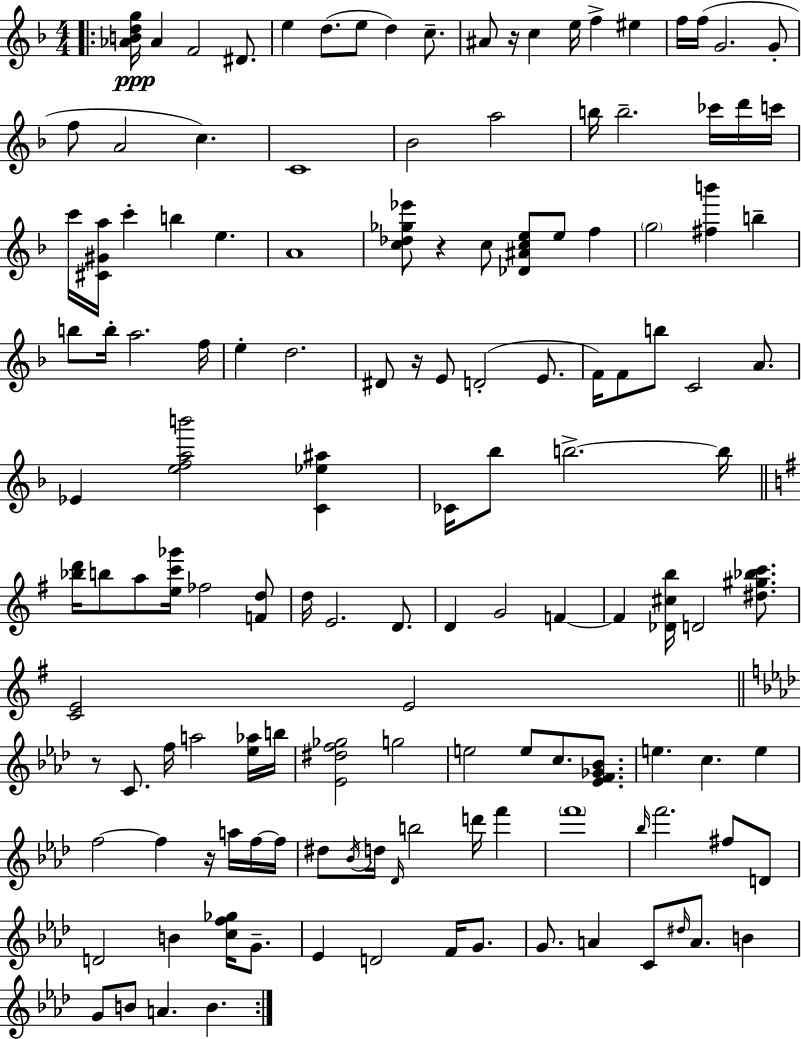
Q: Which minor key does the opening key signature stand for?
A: D minor